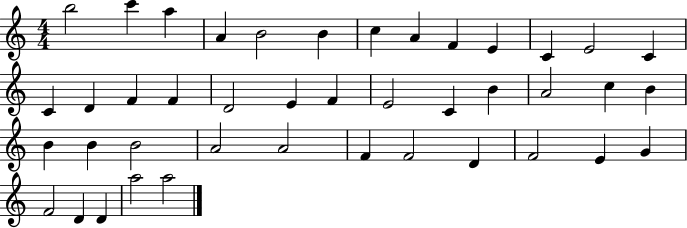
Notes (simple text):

B5/h C6/q A5/q A4/q B4/h B4/q C5/q A4/q F4/q E4/q C4/q E4/h C4/q C4/q D4/q F4/q F4/q D4/h E4/q F4/q E4/h C4/q B4/q A4/h C5/q B4/q B4/q B4/q B4/h A4/h A4/h F4/q F4/h D4/q F4/h E4/q G4/q F4/h D4/q D4/q A5/h A5/h